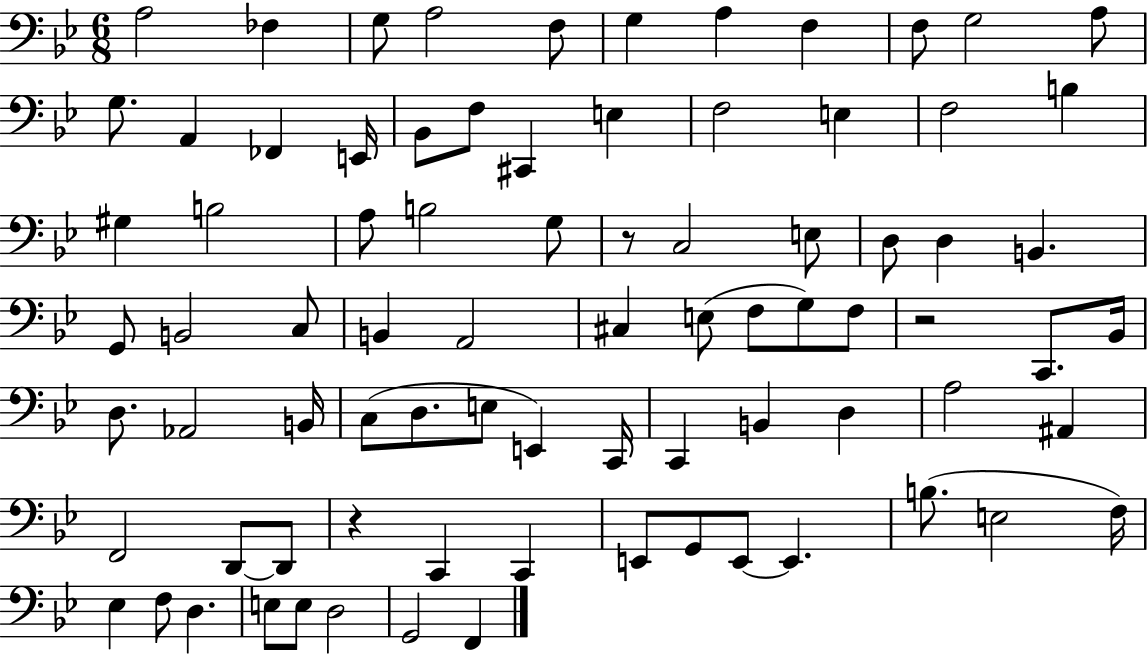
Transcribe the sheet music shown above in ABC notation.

X:1
T:
M:6/8
L:1/8
K:Bb clef=bass
A,4 _F,2 | G, A,4 F, | G,2 A,2 F,2 | F, G,4 A, |
G,3/2 A,,2 _F,,2 =E,,/2 | B,, F, ^C,,2 =E,2 | F,4 =E,2 | F,4 =B,2 |
^G,2 =B,4 | A, =B,4 G, | z C,4 =E, | D, D,2 =B,,3 |
G,, =B,,4 C, | =B,,2 A,,4 | ^C,2 (=E, F, G,) F, | z4 C,,3/2 B,,/2 |
D,3/2 _A,,4 =B,,/2 | (C, D,3/2 =E, =E,,2) C,,/2 | C,,2 =B,,2 D,2 | A,4 ^A,,2 |
F,,4 D,,- D,, | z2 C,,2 C,,2 | =E,, G,, =E,,- =E,,3 | (=B,3/2 =E,4 F,/2) |
E,2 F, D,3 | =E, =E, D,4 | G,,4 F,,2 |]